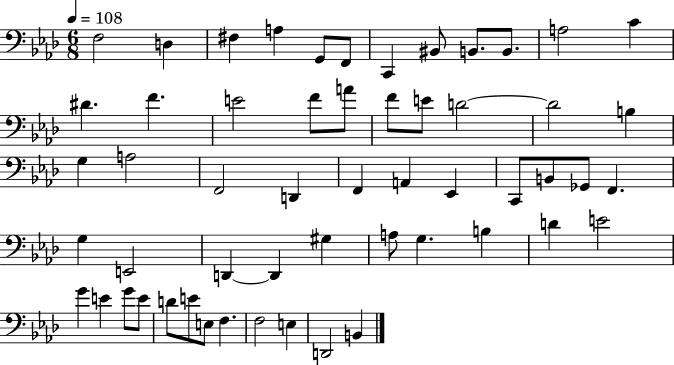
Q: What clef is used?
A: bass